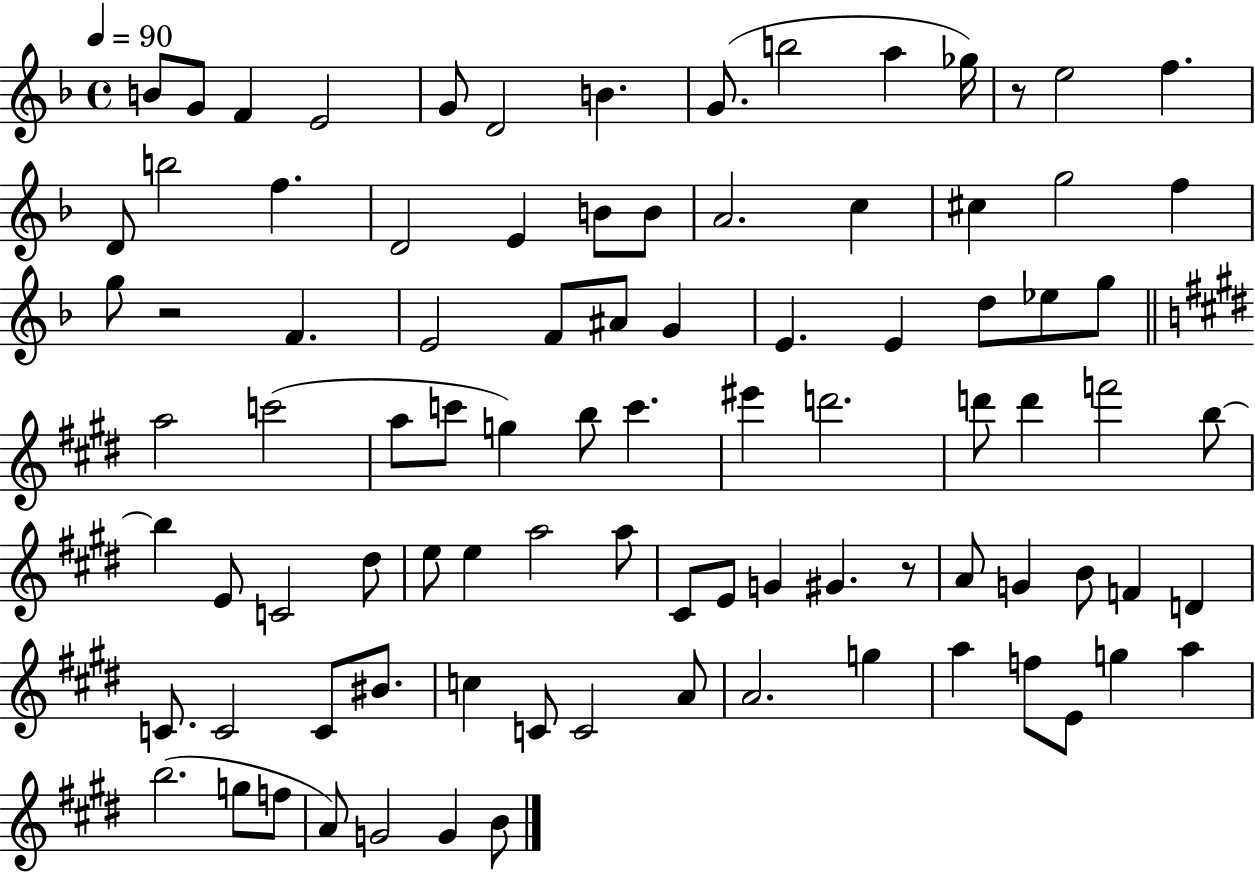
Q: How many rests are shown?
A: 3